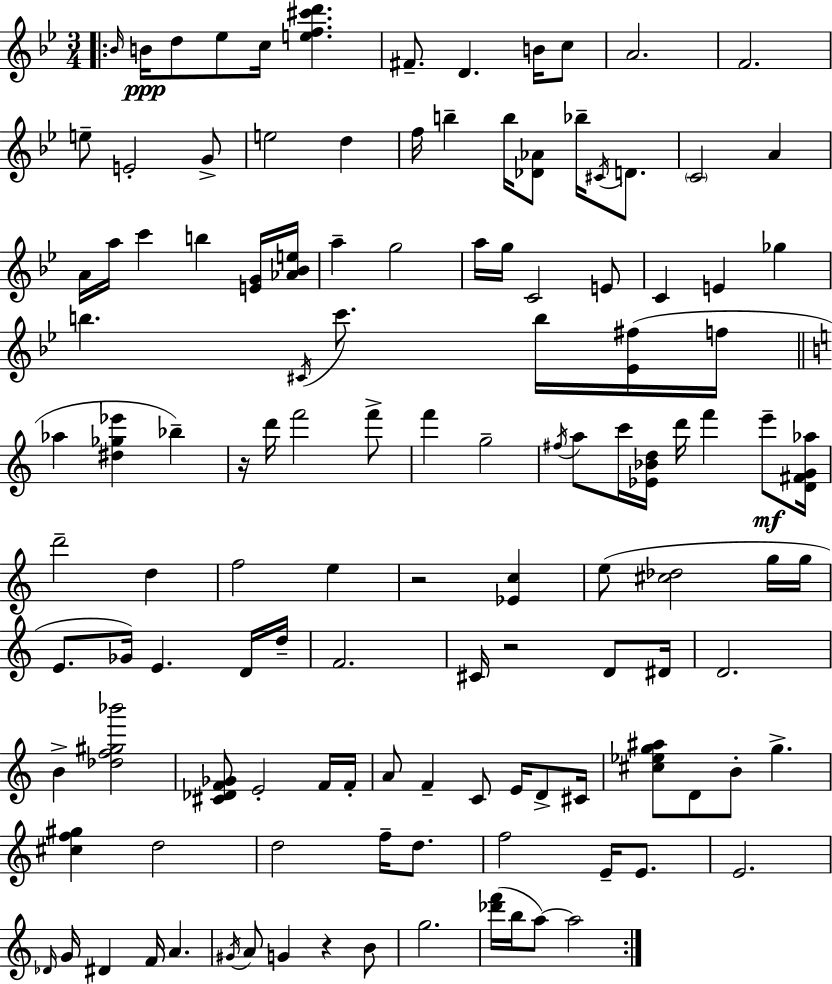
{Bb4/s} B4/s D5/e Eb5/e C5/s [E5,F5,C#6,D6]/q. F#4/e. D4/q. B4/s C5/e A4/h. F4/h. E5/e E4/h G4/e E5/h D5/q F5/s B5/q B5/s [Db4,Ab4]/e Bb5/s {C#4/s} D4/e. C4/h A4/q A4/s A5/s C6/q B5/q [E4,G4]/s [Ab4,Bb4,E5]/s A5/q G5/h A5/s G5/s C4/h E4/e C4/q E4/q Gb5/q B5/q. {C#4/s} C6/e. B5/s [Eb4,F#5]/s F5/s Ab5/q [D#5,Gb5,Eb6]/q Bb5/q R/s D6/s F6/h F6/e F6/q G5/h {F#5/s} A5/e C6/s [Eb4,Bb4,D5]/s D6/s F6/q E6/e [D4,F#4,G4,Ab5]/s D6/h D5/q F5/h E5/q R/h [Eb4,C5]/q E5/e [C#5,Db5]/h G5/s G5/s E4/e. Gb4/s E4/q. D4/s D5/s F4/h. C#4/s R/h D4/e D#4/s D4/h. B4/q [Db5,F5,G#5,Bb6]/h [C#4,Db4,F4,Gb4]/e E4/h F4/s F4/s A4/e F4/q C4/e E4/s D4/e C#4/s [C#5,Eb5,G5,A#5]/e D4/e B4/e G5/q. [C#5,F5,G#5]/q D5/h D5/h F5/s D5/e. F5/h E4/s E4/e. E4/h. {Db4/s} G4/s D#4/q F4/s A4/q. {G#4/s} A4/e G4/q R/q B4/e G5/h. [Db6,F6]/s B5/s A5/e A5/h